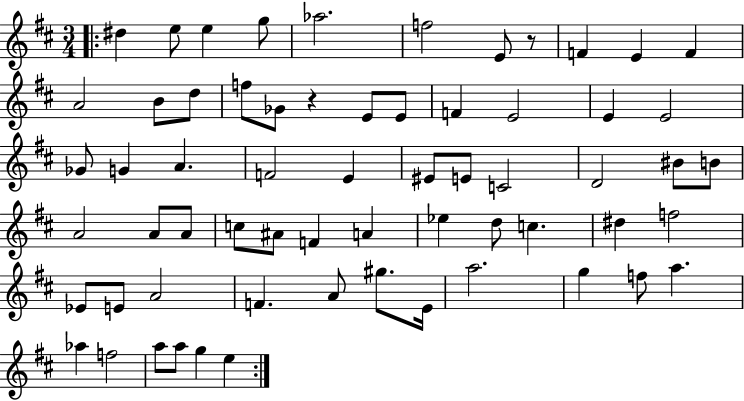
{
  \clef treble
  \numericTimeSignature
  \time 3/4
  \key d \major
  \repeat volta 2 { \bar ".|:" dis''4 e''8 e''4 g''8 | aes''2. | f''2 e'8 r8 | f'4 e'4 f'4 | \break a'2 b'8 d''8 | f''8 ges'8 r4 e'8 e'8 | f'4 e'2 | e'4 e'2 | \break ges'8 g'4 a'4. | f'2 e'4 | eis'8 e'8 c'2 | d'2 bis'8 b'8 | \break a'2 a'8 a'8 | c''8 ais'8 f'4 a'4 | ees''4 d''8 c''4. | dis''4 f''2 | \break ees'8 e'8 a'2 | f'4. a'8 gis''8. e'16 | a''2. | g''4 f''8 a''4. | \break aes''4 f''2 | a''8 a''8 g''4 e''4 | }
}